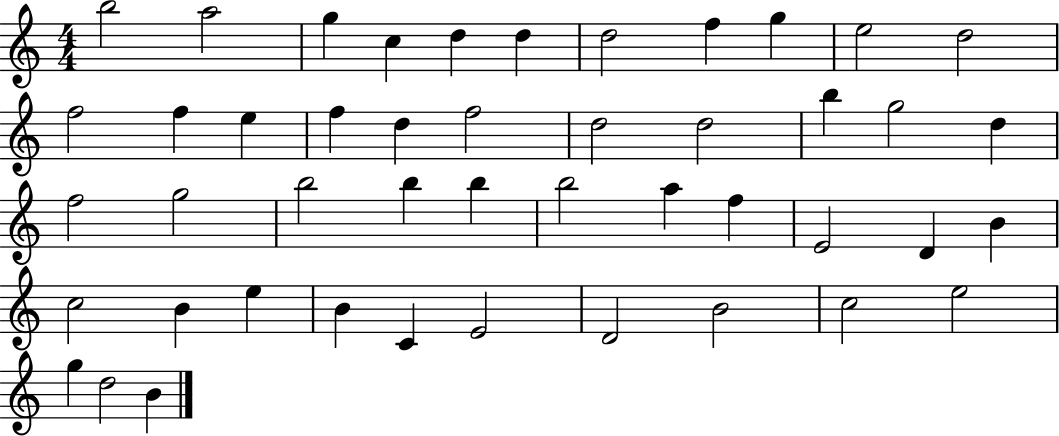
{
  \clef treble
  \numericTimeSignature
  \time 4/4
  \key c \major
  b''2 a''2 | g''4 c''4 d''4 d''4 | d''2 f''4 g''4 | e''2 d''2 | \break f''2 f''4 e''4 | f''4 d''4 f''2 | d''2 d''2 | b''4 g''2 d''4 | \break f''2 g''2 | b''2 b''4 b''4 | b''2 a''4 f''4 | e'2 d'4 b'4 | \break c''2 b'4 e''4 | b'4 c'4 e'2 | d'2 b'2 | c''2 e''2 | \break g''4 d''2 b'4 | \bar "|."
}